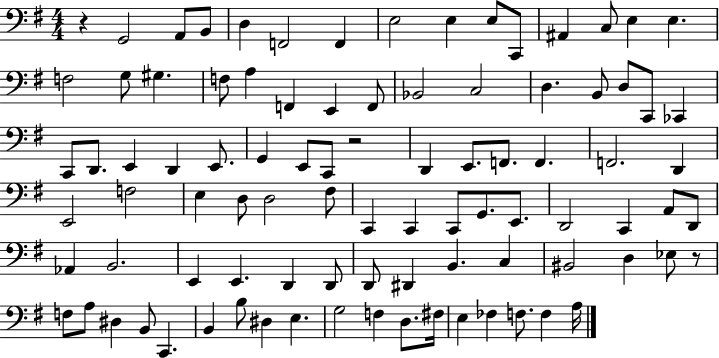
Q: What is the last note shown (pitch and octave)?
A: A3